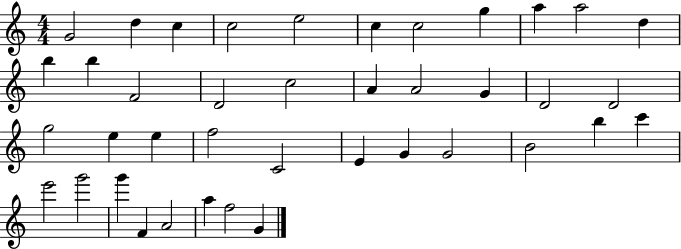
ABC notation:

X:1
T:
M:4/4
L:1/8
K:C
G4 d2 c2 | c4 e4 | c2 c4 g2 | a2 a4 d2 |
b2 b2 F4 | D4 c4 | A2 A4 G2 | D4 D4 |
g4 e2 e2 | f4 C4 | E2 G2 G4 | B4 b2 c'2 |
e'4 g'4 | g'2 F2 A4 | a2 f4 G2 |]